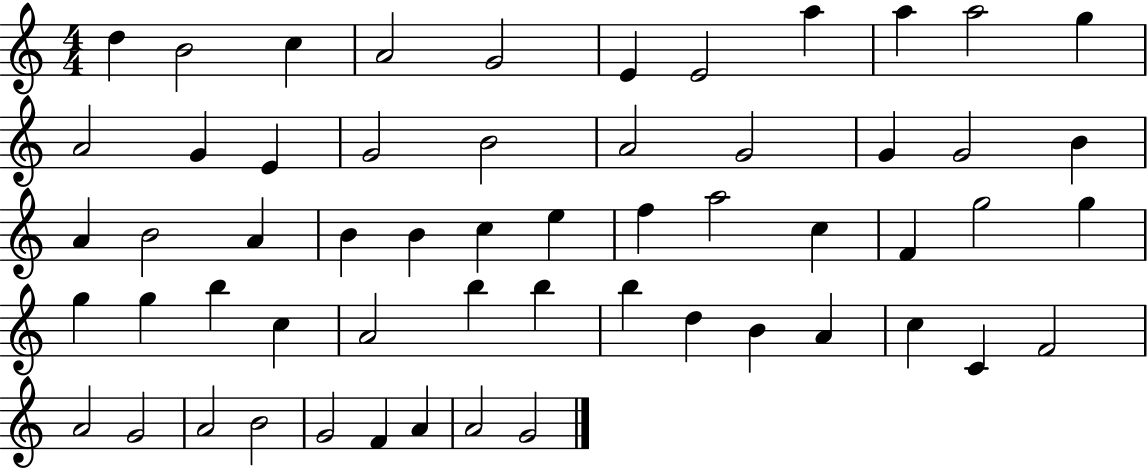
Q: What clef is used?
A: treble